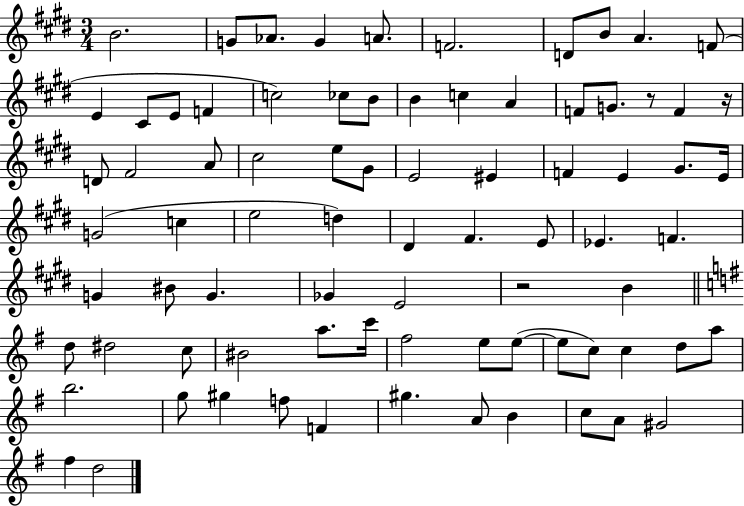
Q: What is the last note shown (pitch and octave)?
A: D5